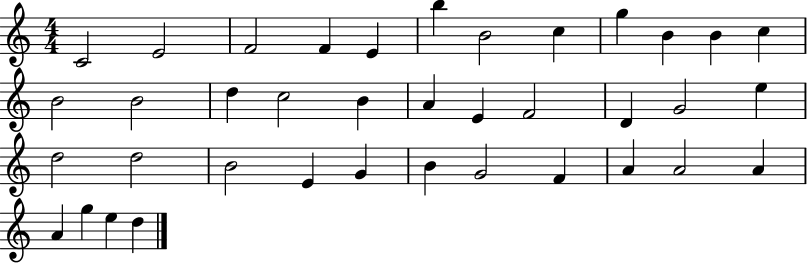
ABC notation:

X:1
T:
M:4/4
L:1/8
K:C
C4 E4 | F4 F2 E2 | b2 B4 c2 | g2 B2 B2 c2 |
B4 B4 | d2 c4 B2 | A2 E2 F4 | D2 G4 e2 |
d4 d4 | B4 E2 G2 | B2 G4 F2 | A2 A4 A2 |
A2 g2 e2 d2 |]